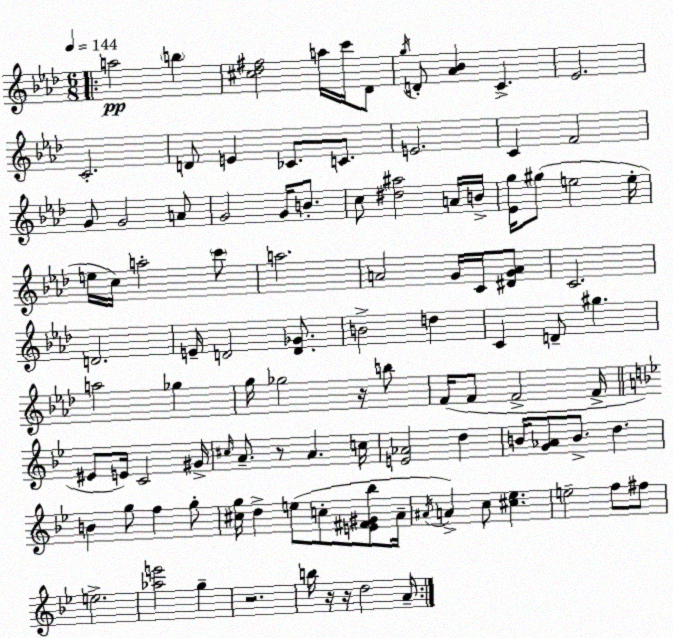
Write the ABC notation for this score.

X:1
T:
M:6/8
L:1/8
Q:1/4=144
K:Ab
|: !pp!=a4 =b2 | [^cd^f]4 =a/2 =c'/2 D | {/g/2} .=D [AB]2 !accent!C3 | E6 |
.C6 | =D =E2 _C3/2 =C3/2 | =E6 | C2 F4 |
G G4 =A | G4 G/2 .=B3/2 | c [^d^a]4 =A/2 !accent!=B/2 | [Eg]/2 (^g =e4 .=e/2 |
=e/2 c/2) .=a4 c' | =a6 | =A4 G/2 C/2 [^DG=A] | C6 |
=D6 | !tenuto!=E/2 =D4 [=D_G]3/2 | !accent!=B4 =d2 | C2 !tenuto!=D ^g3 |
=a4 _g2 | g/2 _g4 z/2 =b | (F/2 F !accent!F4 !accent!F/2 ||
K:Bb
^E =E/2) C4 !accent!^G/2 | {^c/2} !tenuto!A3/2 z A3 =c/2 | [=E_A]4 d2 | =B/2 [G_A] !accent!=B3/2 d3 |
=B2 g f2 .g | [^cg]/2 !accent!d2 (=e .=c [=E^F^Gb] !tenuto!A/2 | {/^A/2} !accent!=A2) c [^ce]3 | !tenuto!=e4 f ^f |
!accent!=e6 | [_a=e']4 !tenuto!g2 | z6 | =b/2 z/2 z/2 d4 !tenuto!A/2 :|